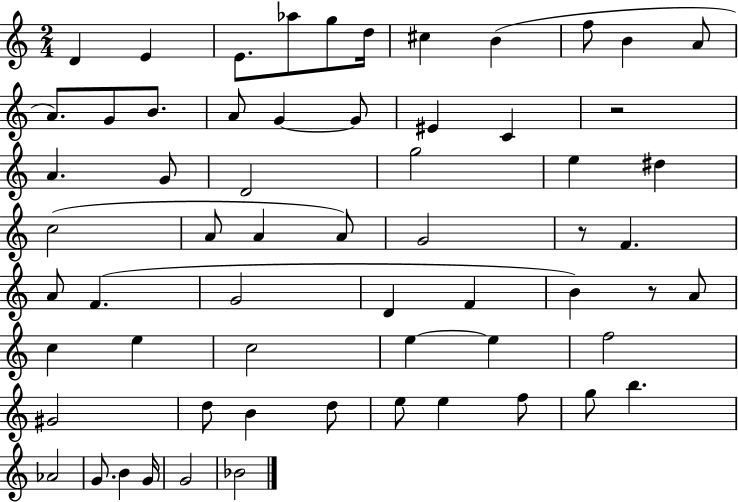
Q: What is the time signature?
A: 2/4